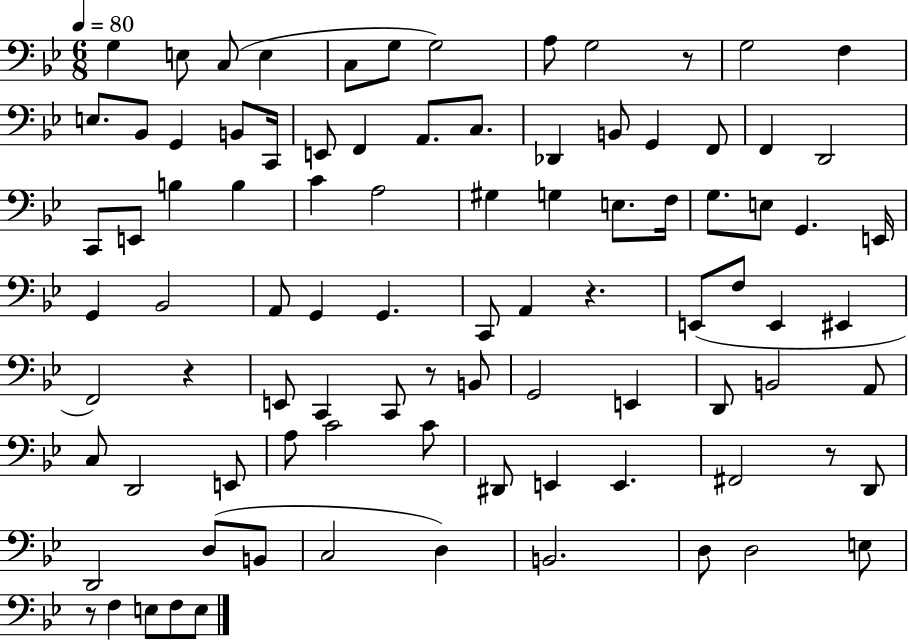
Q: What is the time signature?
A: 6/8